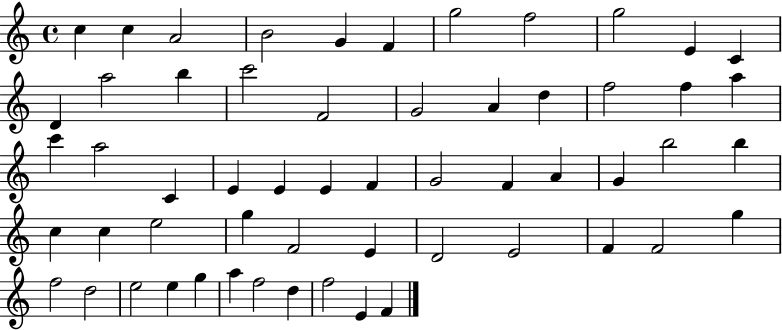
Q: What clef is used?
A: treble